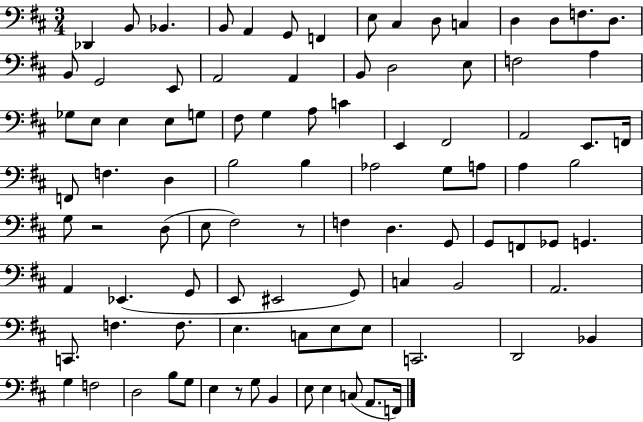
Db2/q B2/e Bb2/q. B2/e A2/q G2/e F2/q E3/e C#3/q D3/e C3/q D3/q D3/e F3/e. D3/e. B2/e G2/h E2/e A2/h A2/q B2/e D3/h E3/e F3/h A3/q Gb3/e E3/e E3/q E3/e G3/e F#3/e G3/q A3/e C4/q E2/q F#2/h A2/h E2/e. F2/s F2/e F3/q. D3/q B3/h B3/q Ab3/h G3/e A3/e A3/q B3/h G3/e R/h D3/e E3/e F#3/h R/e F3/q D3/q. G2/e G2/e F2/e Gb2/e G2/q. A2/q Eb2/q. G2/e E2/e E#2/h G2/e C3/q B2/h A2/h. C2/e. F3/q. F3/e. E3/q. C3/e E3/e E3/e C2/h. D2/h Bb2/q G3/q F3/h D3/h B3/e G3/e E3/q R/e G3/e B2/q E3/e E3/q C3/e A2/e. F2/s